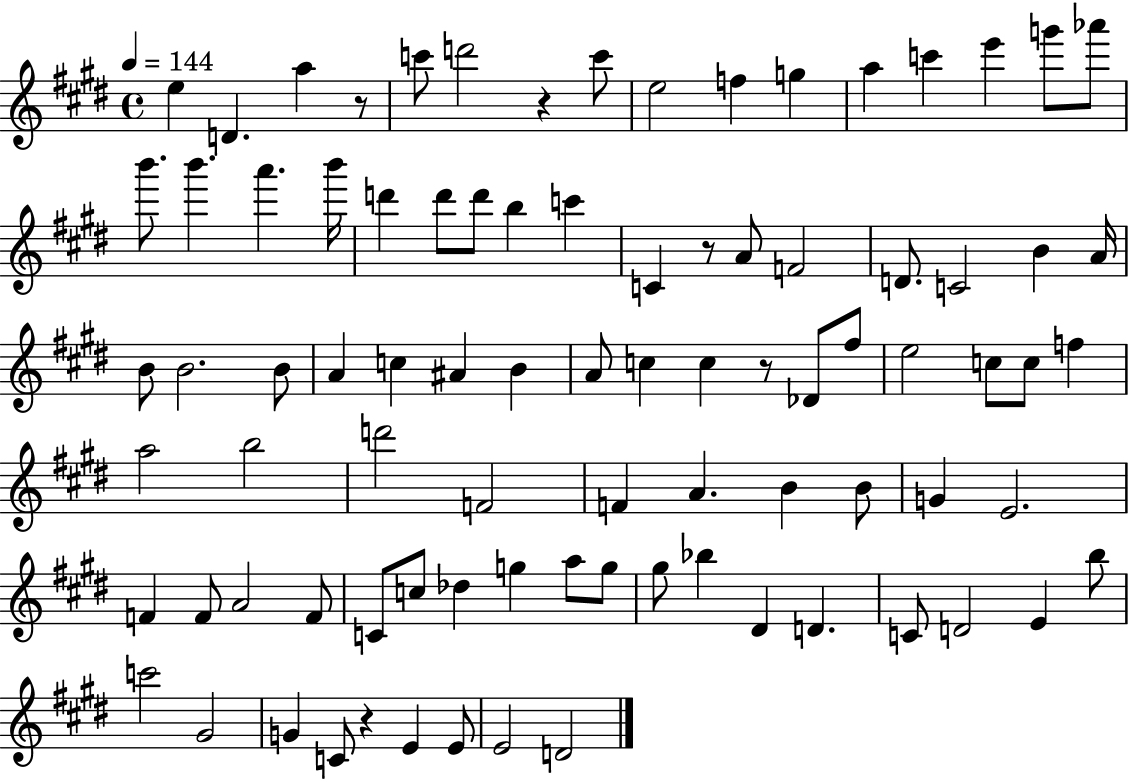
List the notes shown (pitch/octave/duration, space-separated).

E5/q D4/q. A5/q R/e C6/e D6/h R/q C6/e E5/h F5/q G5/q A5/q C6/q E6/q G6/e Ab6/e B6/e. B6/q. A6/q. B6/s D6/q D6/e D6/e B5/q C6/q C4/q R/e A4/e F4/h D4/e. C4/h B4/q A4/s B4/e B4/h. B4/e A4/q C5/q A#4/q B4/q A4/e C5/q C5/q R/e Db4/e F#5/e E5/h C5/e C5/e F5/q A5/h B5/h D6/h F4/h F4/q A4/q. B4/q B4/e G4/q E4/h. F4/q F4/e A4/h F4/e C4/e C5/e Db5/q G5/q A5/e G5/e G#5/e Bb5/q D#4/q D4/q. C4/e D4/h E4/q B5/e C6/h G#4/h G4/q C4/e R/q E4/q E4/e E4/h D4/h